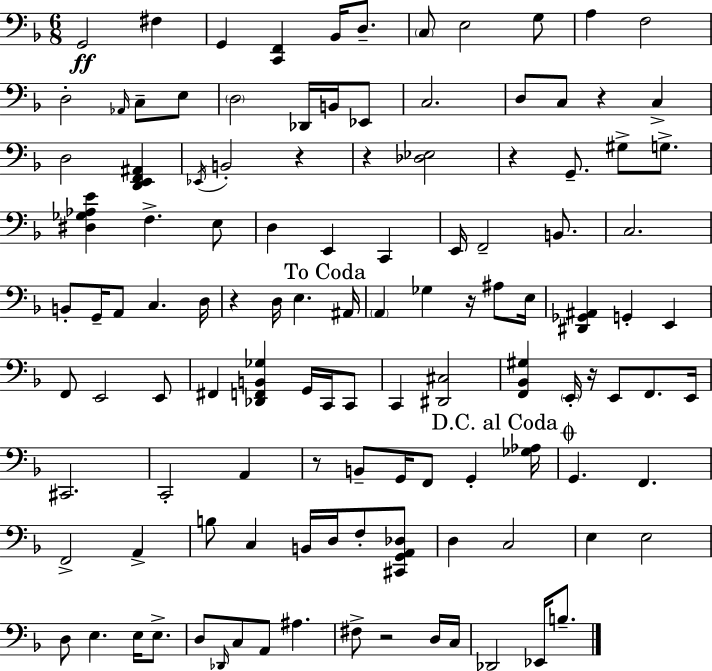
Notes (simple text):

G2/h F#3/q G2/q [C2,F2]/q Bb2/s D3/e. C3/e E3/h G3/e A3/q F3/h D3/h {Ab2/s} C3/e E3/e D3/h Db2/s B2/s Eb2/e C3/h. D3/e C3/e R/q C3/q D3/h [D2,E2,F2,A#2]/q {Eb2/s} B2/h R/q R/q [Db3,Eb3]/h R/q G2/e. G#3/e G3/e. [D#3,Gb3,Ab3,E4]/q F3/q. E3/e D3/q E2/q C2/q E2/s F2/h B2/e. C3/h. B2/e G2/s A2/e C3/q. D3/s R/q D3/s E3/q. A#2/s A2/q Gb3/q R/s A#3/e E3/s [D#2,Gb2,A#2]/q G2/q E2/q F2/e E2/h E2/e F#2/q [Db2,F2,B2,Gb3]/q G2/s C2/s C2/e C2/q [D#2,C#3]/h [F2,Bb2,G#3]/q E2/s R/s E2/e F2/e. E2/s C#2/h. C2/h A2/q R/e B2/e G2/s F2/e G2/q [Gb3,Ab3]/s G2/q. F2/q. F2/h A2/q B3/e C3/q B2/s D3/s F3/e [C#2,G2,A2,Db3]/e D3/q C3/h E3/q E3/h D3/e E3/q. E3/s E3/e. D3/e {Db2/s} C3/e A2/e A#3/q. F#3/e R/h D3/s C3/s Db2/h Eb2/s B3/e.